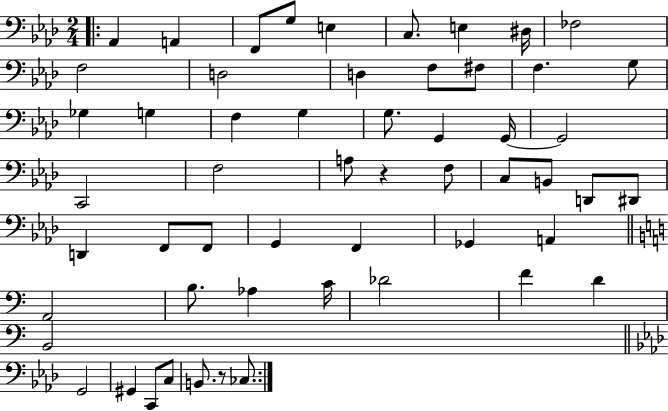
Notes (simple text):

Ab2/q A2/q F2/e G3/e E3/q C3/e. E3/q D#3/s Fb3/h F3/h D3/h D3/q F3/e F#3/e F3/q. G3/e Gb3/q G3/q F3/q G3/q G3/e. G2/q G2/s G2/h C2/h F3/h A3/e R/q F3/e C3/e B2/e D2/e D#2/e D2/q F2/e F2/e G2/q F2/q Gb2/q A2/q A2/h B3/e. Ab3/q C4/s Db4/h F4/q D4/q B2/h G2/h G#2/q C2/e C3/e B2/e. R/e Cb3/e.